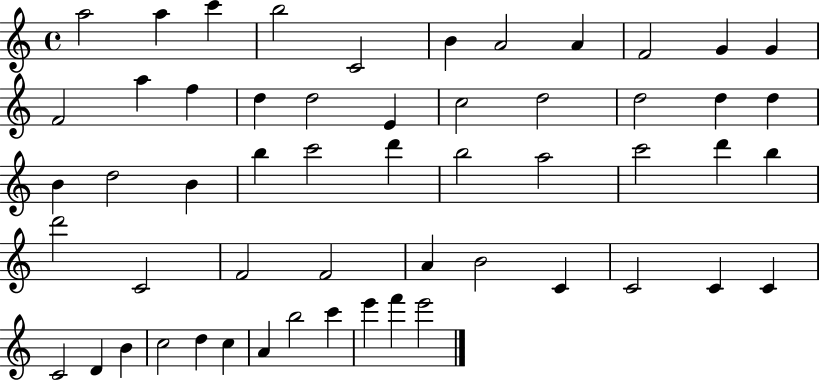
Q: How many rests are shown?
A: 0